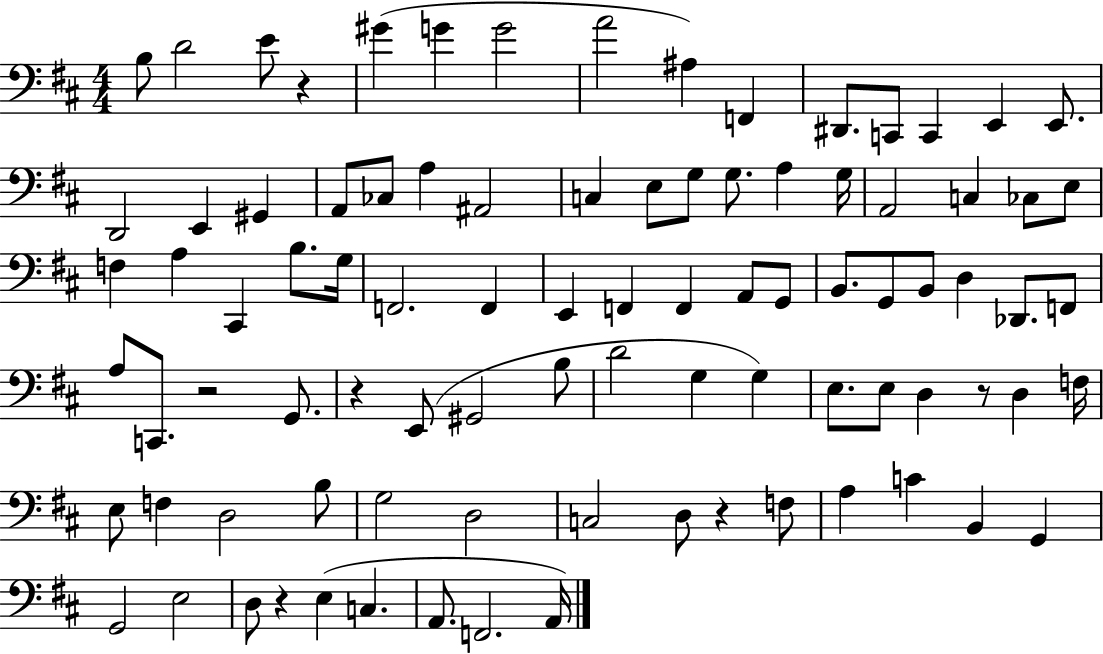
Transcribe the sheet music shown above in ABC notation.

X:1
T:
M:4/4
L:1/8
K:D clef=bass
B, D4 E z2 | (^G2 =G2 =G4 | A4 ^A,2) =F,,2 | ^D,,3/2 =C,, =C,,2 E,,2 E,,3/2 |
D,,4 E,,2 ^G,,2 | A,, _C, A,2 ^A,,4 | =C,2 E, G, G,3/2 A,2 G,/2 | A,,4 =C,2 _C, E, |
=F,2 A,2 C,,2 B,3/2 G,/2 | =F,,6 =F,,2 | E,,2 =F,,2 =F,,2 A,, G,, | B,,3/2 G,, B,, D,2 _D,,3/2 =F,, |
A, =C,,3/2 z4 G,,3/2 | z2 (E,, ^G,,4 B, | D4 G,2 G,2) | E,3/2 E, D,2 z D,2 =F,/2 |
E, =F,2 D,4 B, | G,4 D,4 | =C,4 D, z2 =F, | A,2 =C2 B,,2 G,,2 |
G,,4 E,4 | D, z2 (E,2 =C,3 | A,,3/2 =F,,6 A,,/2) |]